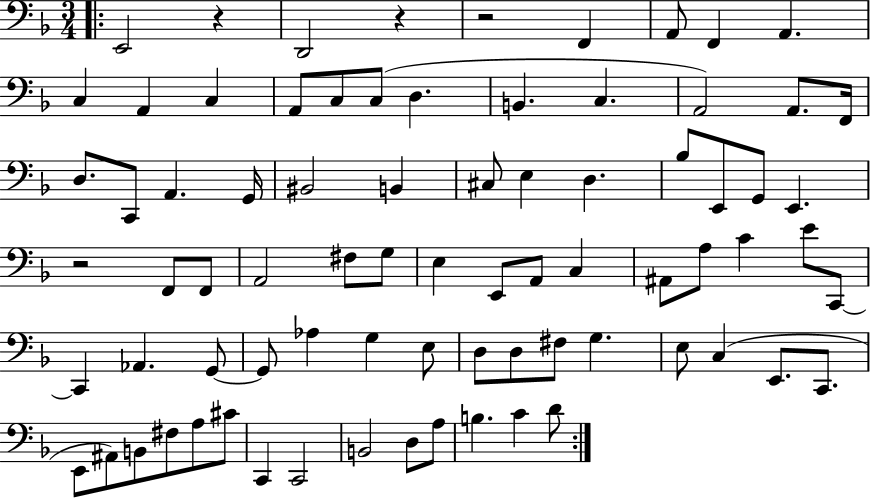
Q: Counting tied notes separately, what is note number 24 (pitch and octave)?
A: B2